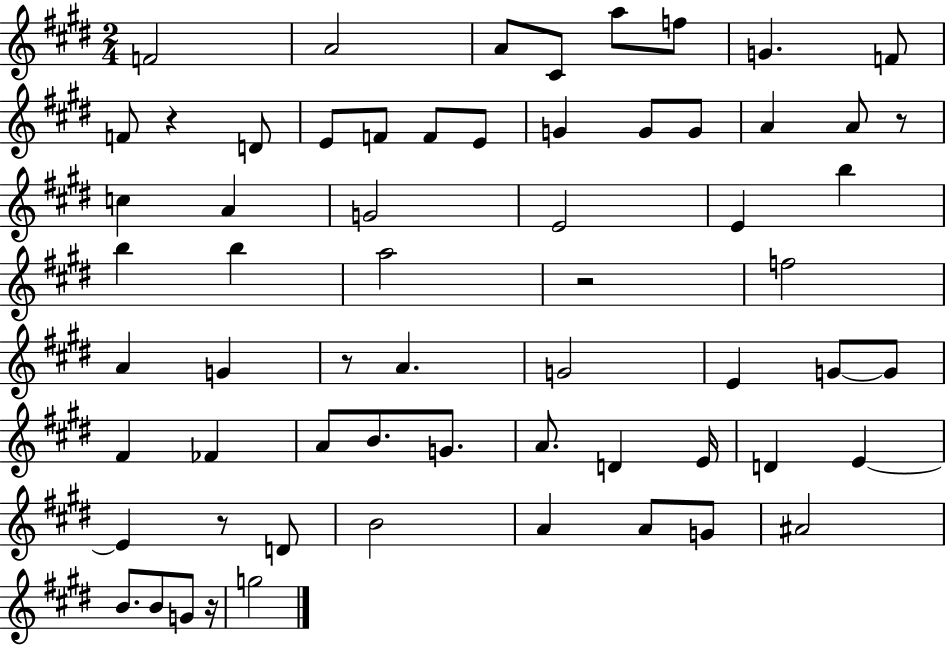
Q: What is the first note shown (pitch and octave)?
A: F4